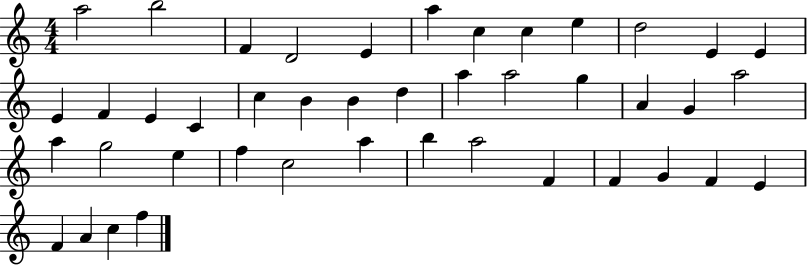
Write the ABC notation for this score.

X:1
T:
M:4/4
L:1/8
K:C
a4 b4 | F2 D4 E2 | a2 c2 c2 e2 | d4 E2 E2 |
E2 F2 E2 C2 | c2 B2 B2 d2 | a2 a4 g2 | A2 G2 a4 |
a2 g4 e2 | f2 c4 a2 | b2 a4 F2 | F2 G2 F2 E2 |
F2 A2 c2 f2 |]